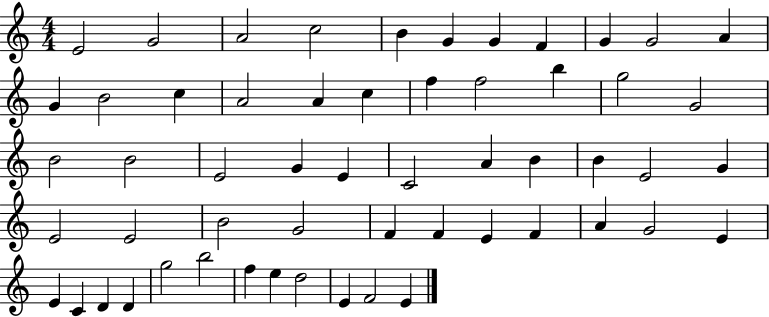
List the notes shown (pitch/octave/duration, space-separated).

E4/h G4/h A4/h C5/h B4/q G4/q G4/q F4/q G4/q G4/h A4/q G4/q B4/h C5/q A4/h A4/q C5/q F5/q F5/h B5/q G5/h G4/h B4/h B4/h E4/h G4/q E4/q C4/h A4/q B4/q B4/q E4/h G4/q E4/h E4/h B4/h G4/h F4/q F4/q E4/q F4/q A4/q G4/h E4/q E4/q C4/q D4/q D4/q G5/h B5/h F5/q E5/q D5/h E4/q F4/h E4/q